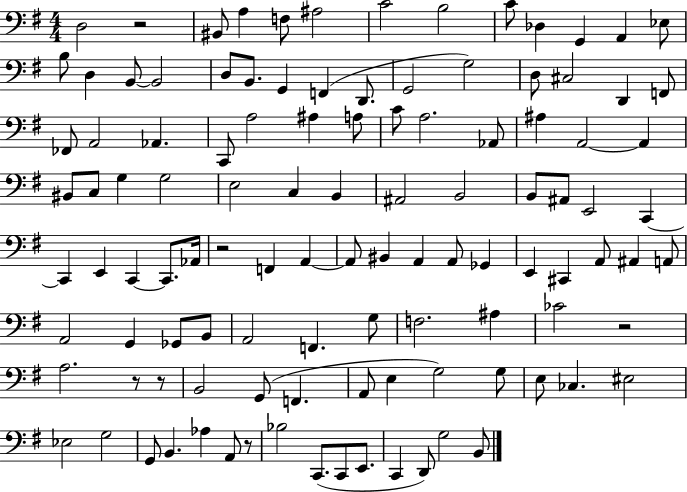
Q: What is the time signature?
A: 4/4